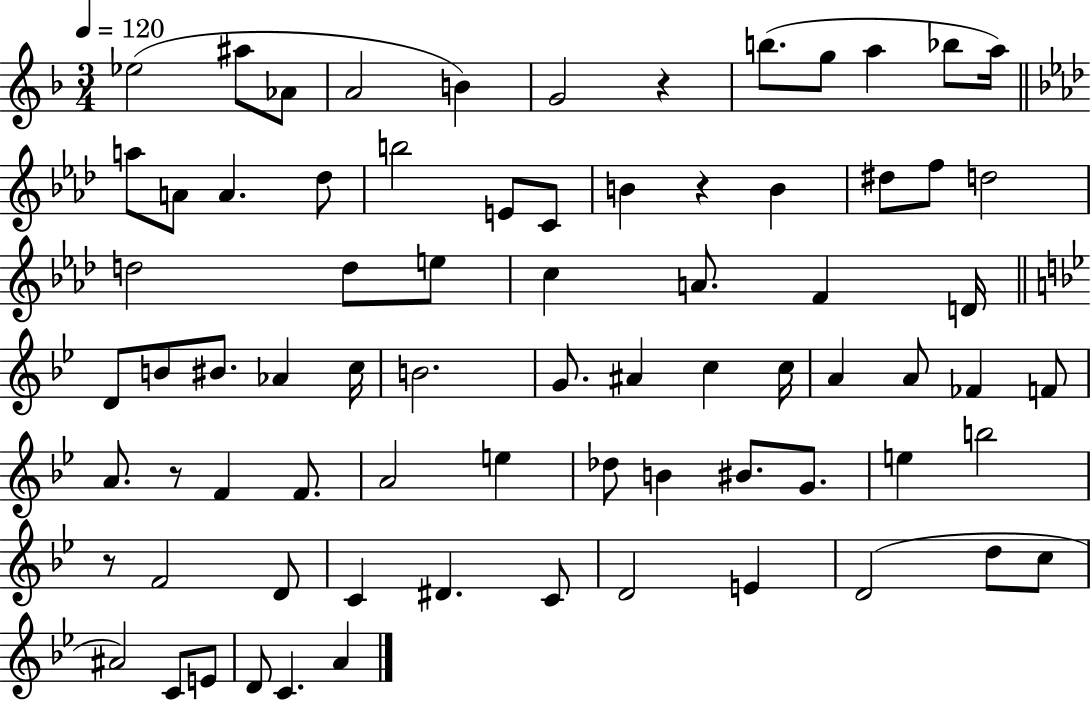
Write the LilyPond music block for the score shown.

{
  \clef treble
  \numericTimeSignature
  \time 3/4
  \key f \major
  \tempo 4 = 120
  ees''2( ais''8 aes'8 | a'2 b'4) | g'2 r4 | b''8.( g''8 a''4 bes''8 a''16) | \break \bar "||" \break \key f \minor a''8 a'8 a'4. des''8 | b''2 e'8 c'8 | b'4 r4 b'4 | dis''8 f''8 d''2 | \break d''2 d''8 e''8 | c''4 a'8. f'4 d'16 | \bar "||" \break \key bes \major d'8 b'8 bis'8. aes'4 c''16 | b'2. | g'8. ais'4 c''4 c''16 | a'4 a'8 fes'4 f'8 | \break a'8. r8 f'4 f'8. | a'2 e''4 | des''8 b'4 bis'8. g'8. | e''4 b''2 | \break r8 f'2 d'8 | c'4 dis'4. c'8 | d'2 e'4 | d'2( d''8 c''8 | \break ais'2) c'8 e'8 | d'8 c'4. a'4 | \bar "|."
}